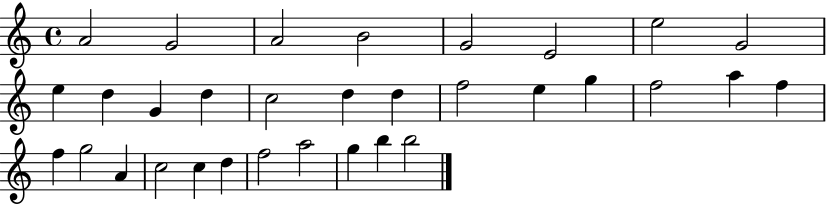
A4/h G4/h A4/h B4/h G4/h E4/h E5/h G4/h E5/q D5/q G4/q D5/q C5/h D5/q D5/q F5/h E5/q G5/q F5/h A5/q F5/q F5/q G5/h A4/q C5/h C5/q D5/q F5/h A5/h G5/q B5/q B5/h